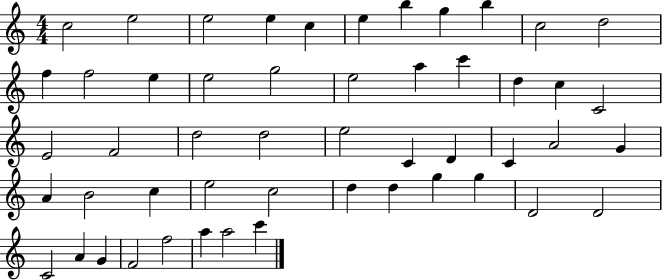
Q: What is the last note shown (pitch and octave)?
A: C6